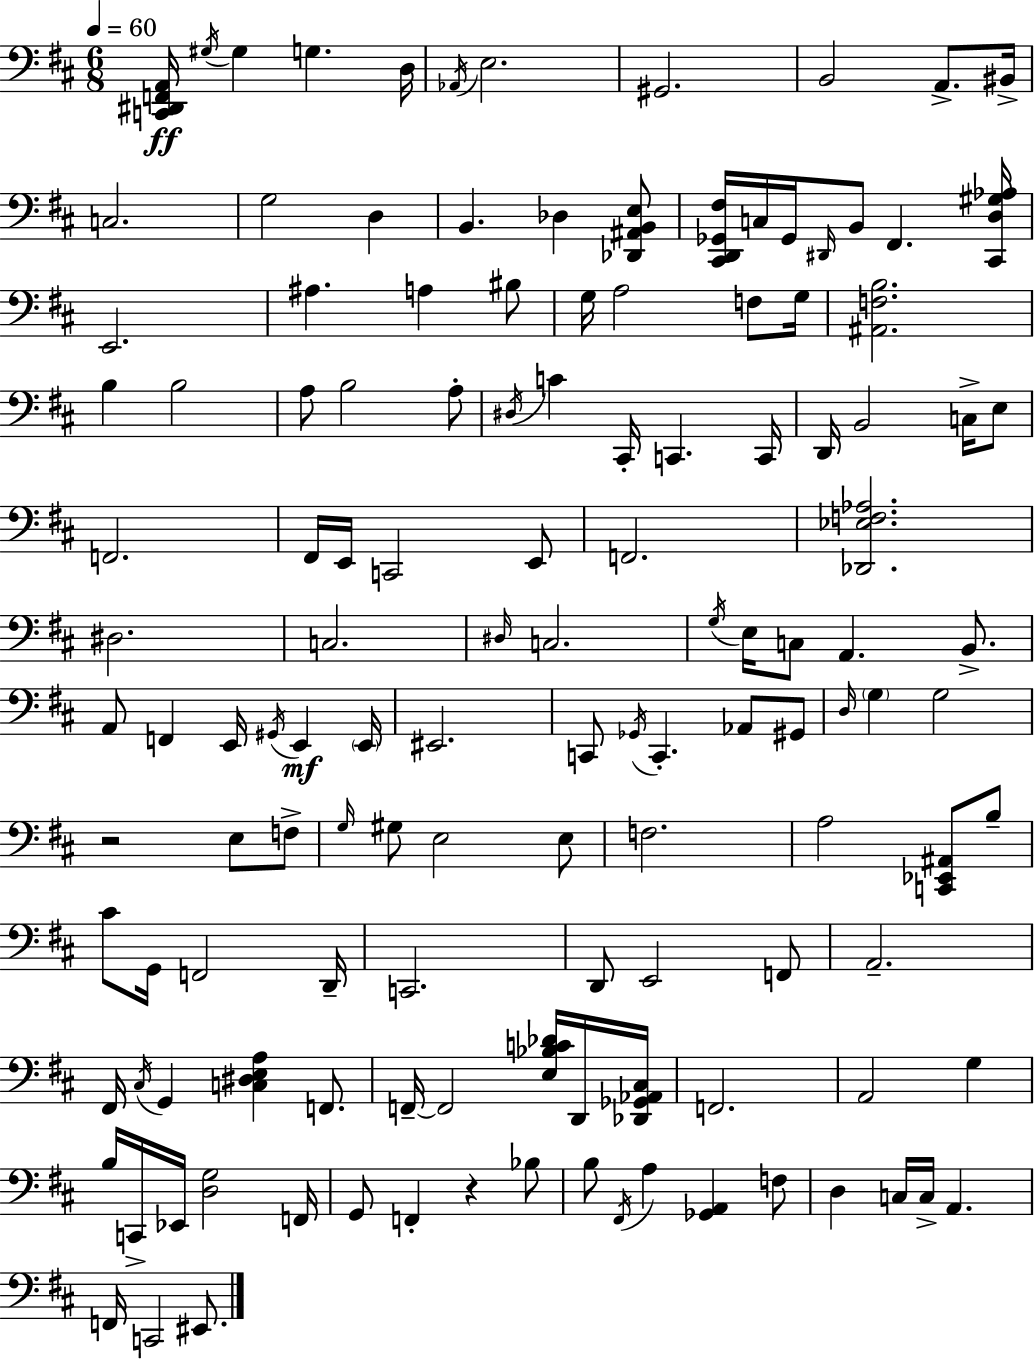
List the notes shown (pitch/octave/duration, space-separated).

[C2,D#2,F2,A2]/s {G#3/s} G#3/q G3/q. D3/s {Ab2/s} E3/h. G#2/h. B2/h A2/e. B#2/s C3/h. G3/h D3/q B2/q. Db3/q [Db2,A#2,B2,E3]/e [C#2,D2,Gb2,F#3]/s C3/s Gb2/s {D#2/s} B2/e F#2/q. [C#2,D3,G#3,Ab3]/s E2/h. A#3/q. A3/q B#3/e G3/s A3/h F3/e G3/s [A#2,F3,B3]/h. B3/q B3/h A3/e B3/h A3/e {D#3/s} C4/q C#2/s C2/q. C2/s D2/s B2/h C3/s E3/e F2/h. F#2/s E2/s C2/h E2/e F2/h. [Db2,Eb3,F3,Ab3]/h. D#3/h. C3/h. {D#3/s} C3/h. {G3/s} E3/s C3/e A2/q. B2/e. A2/e F2/q E2/s {G#2/s} E2/q E2/s E#2/h. C2/e {Gb2/s} C2/q. Ab2/e G#2/e {D3/s} G3/q G3/h R/h E3/e F3/e {G3/s} G#3/e E3/h E3/e F3/h. A3/h [C2,Eb2,A#2]/e B3/e C#4/e G2/s F2/h D2/s C2/h. D2/e E2/h F2/e A2/h. F#2/s {C#3/s} G2/q [C3,D#3,E3,A3]/q F2/e. F2/s F2/h [E3,Bb3,C4,Db4]/s D2/s [Db2,Gb2,Ab2,C#3]/s F2/h. A2/h G3/q B3/s C2/s Eb2/s [D3,G3]/h F2/s G2/e F2/q R/q Bb3/e B3/e {F#2/s} A3/q [Gb2,A2]/q F3/e D3/q C3/s C3/s A2/q. F2/s C2/h E#2/e.